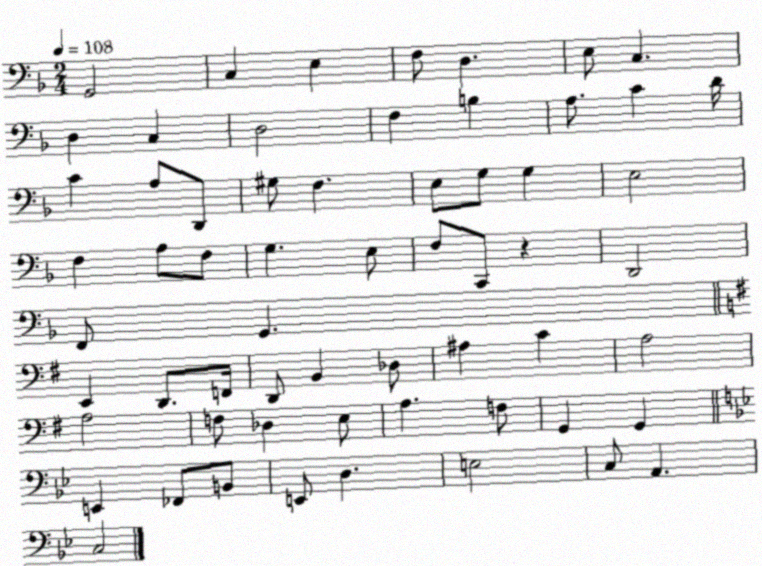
X:1
T:
M:2/4
L:1/8
Q:1/4=108
K:F clef=bass
G,,4 | C,2 E,2 | F, D,3 | E, C,3 |
D,2 C,2 | D,4 | F,2 =B,2 | A,3/2 C2 D/2 |
C2 A, D,, | ^G, F,3 | E, G, G,2 | E,4 |
F,2 A, F, | G,3 E, | F, C,, z2 | D,,4 |
F,, G,,3 ||
K:G clef=bass
E,,2 D,,3/2 =F,,/2 | D,, B,,2 _D, | ^A,2 C2 | A,4 |
A,4 | =F, _D,2 E, | A,3 =F, | G,,2 G,,2 ||
K:Gm clef=bass
=E,,2 _F,, =B,, | =E,, D,3 | =E,4 | C, A,,3 |
C,4 |]